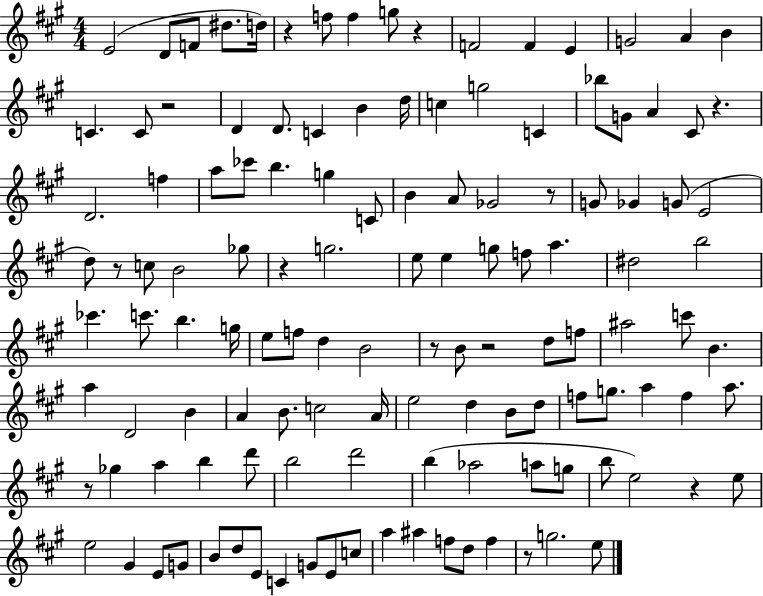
E4/h D4/e F4/e D#5/e. D5/s R/q F5/e F5/q G5/e R/q F4/h F4/q E4/q G4/h A4/q B4/q C4/q. C4/e R/h D4/q D4/e. C4/q B4/q D5/s C5/q G5/h C4/q Bb5/e G4/e A4/q C#4/e R/q. D4/h. F5/q A5/e Cb6/e B5/q. G5/q C4/e B4/q A4/e Gb4/h R/e G4/e Gb4/q G4/e E4/h D5/e R/e C5/e B4/h Gb5/e R/q G5/h. E5/e E5/q G5/e F5/e A5/q. D#5/h B5/h Cb6/q. C6/e. B5/q. G5/s E5/e F5/e D5/q B4/h R/e B4/e R/h D5/e F5/e A#5/h C6/e B4/q. A5/q D4/h B4/q A4/q B4/e. C5/h A4/s E5/h D5/q B4/e D5/e F5/e G5/e. A5/q F5/q A5/e. R/e Gb5/q A5/q B5/q D6/e B5/h D6/h B5/q Ab5/h A5/e G5/e B5/e E5/h R/q E5/e E5/h G#4/q E4/e G4/e B4/e D5/e E4/e C4/q G4/e E4/e C5/e A5/q A#5/q F5/e D5/e F5/q R/e G5/h. E5/e